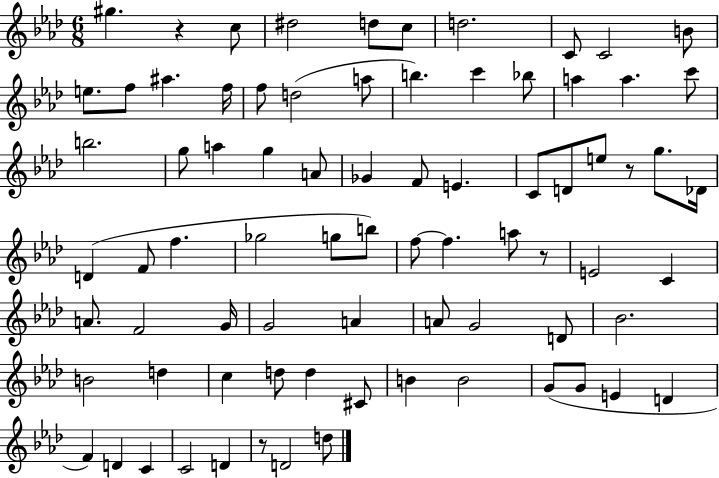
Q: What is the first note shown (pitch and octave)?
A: G#5